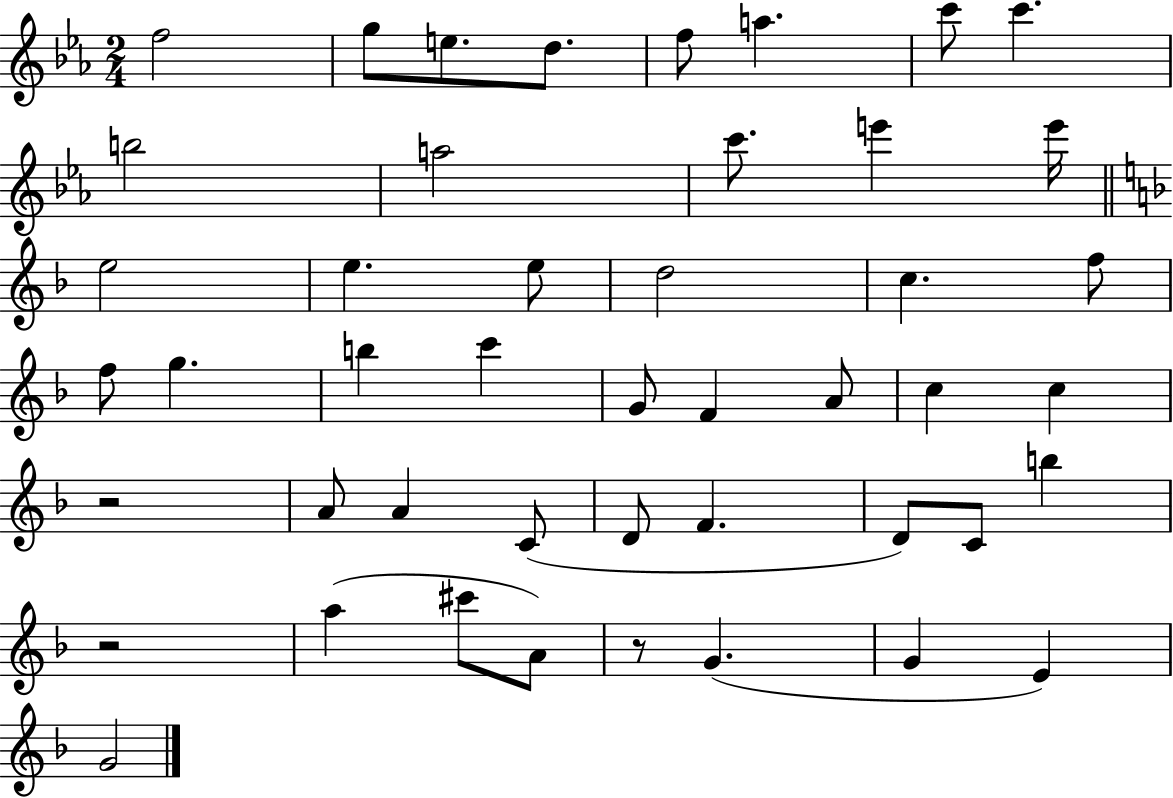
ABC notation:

X:1
T:
M:2/4
L:1/8
K:Eb
f4 | g =e3/2 d3/2 | f =a3 | c' c'3 |
=b4 | =a4 | c'3/2 =e'2 =e'/2 ||
K:F
e4 | e3 e | d4 | c3 f |
f g3 | =b2 c'2 | G F2 A | c2 c2 |
z4 | A A2 (C | D F3 | D) C =b2 |
z4 | (a2 ^c' A) | z (G3 | G2 E2) |
G4 |]